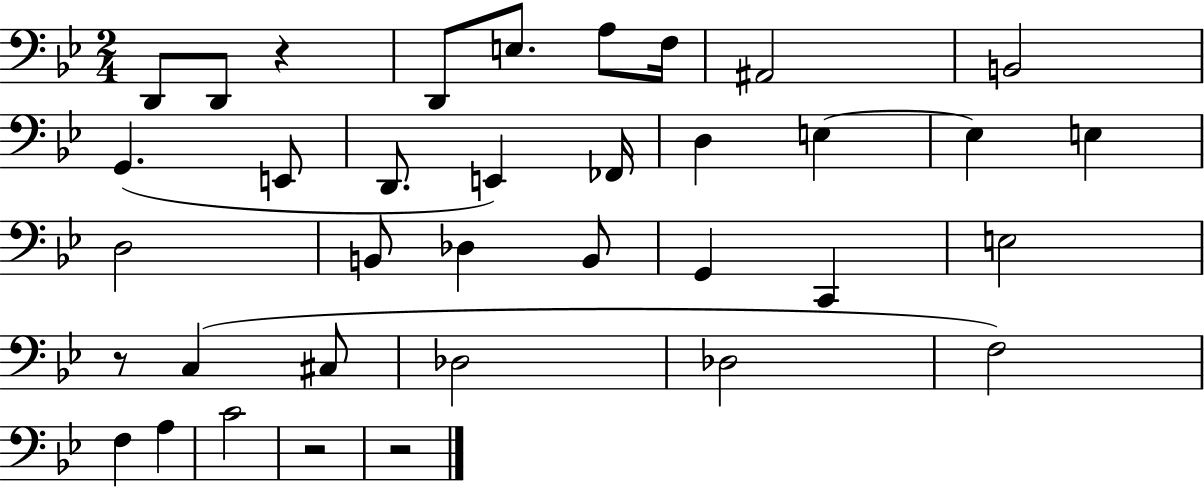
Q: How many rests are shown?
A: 4